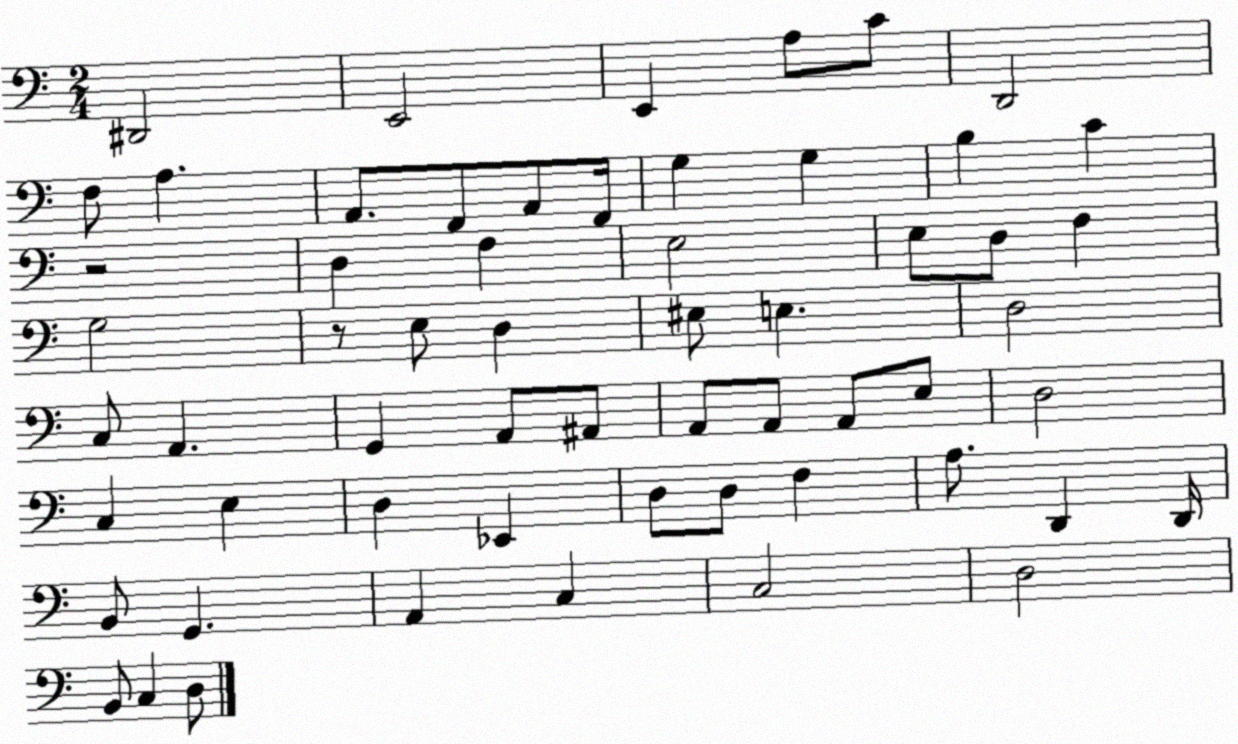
X:1
T:
M:2/4
L:1/8
K:C clef=bass
^D,,4 | E,,4 | E,,2 A, C | D,,4 |
F, A,3 | A,,3/2 F,, A,, F,,/2 | G,2 G,2 | B,2 C2 |
z4 | D,2 F,2 | E,4 | E, D, F,2 |
G,4 | z E, D,2 | ^E, =E,3 | D,4 |
C, A,,3 | G,,2 A,, ^A,, | A,, A,, A,, E, | D,4 |
C,2 E,2 | D,2 _E,,2 | D, D, F,2 | A,3/2 D,,2 D,,/2 |
B,, G,,3 | A,,2 C,2 | C,4 | D,4 |
B,, C,2 D, |]